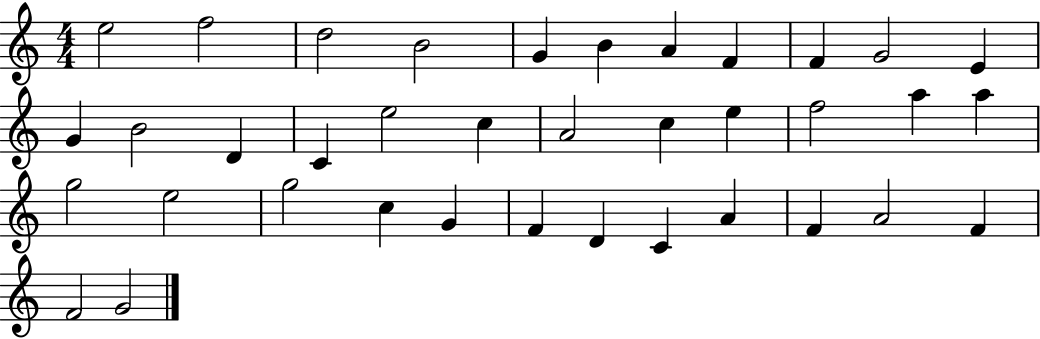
{
  \clef treble
  \numericTimeSignature
  \time 4/4
  \key c \major
  e''2 f''2 | d''2 b'2 | g'4 b'4 a'4 f'4 | f'4 g'2 e'4 | \break g'4 b'2 d'4 | c'4 e''2 c''4 | a'2 c''4 e''4 | f''2 a''4 a''4 | \break g''2 e''2 | g''2 c''4 g'4 | f'4 d'4 c'4 a'4 | f'4 a'2 f'4 | \break f'2 g'2 | \bar "|."
}